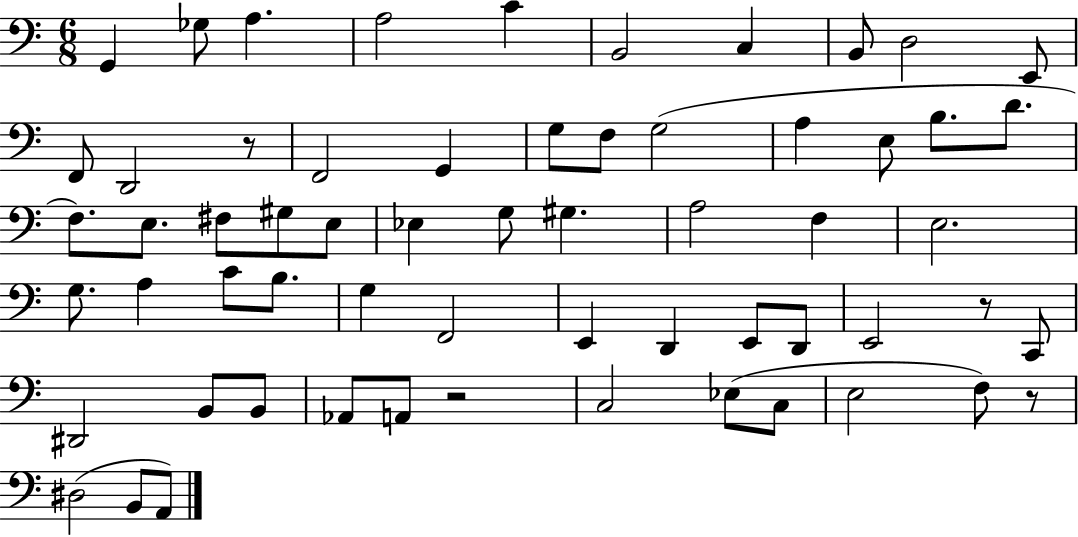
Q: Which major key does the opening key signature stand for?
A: C major